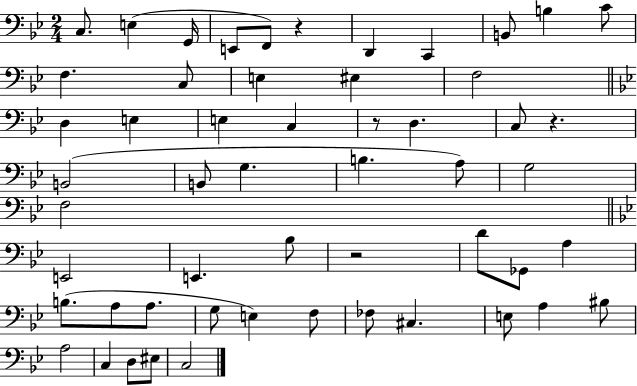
X:1
T:
M:2/4
L:1/8
K:Bb clef=bass
C,3/2 (=E,2 G,,/2 | =E,, F,,) z2 | D,,2 C,,2 | =B,, =B,2 C |
F,3 C, | =E,2 ^E,2 | F,4 ||
K:Bb clef=bass
D,2 =E,2 | =E,2 C,2 | z D,3 | C, z3 |
(=B,,4 | =B,, G,3 | =B,3 A,) | G,4 |
F,4 ||
K:Bb clef=bass
=E,,4 | =E,,3 B, | z4 | D _G,, A,2 |
(=B,3/2 A, A,3/2 | G, =E,2) F, | _F, ^C,3 | =E, A,2 ^B, |
A,4 | C,2 D, ^E, | C,4 |]